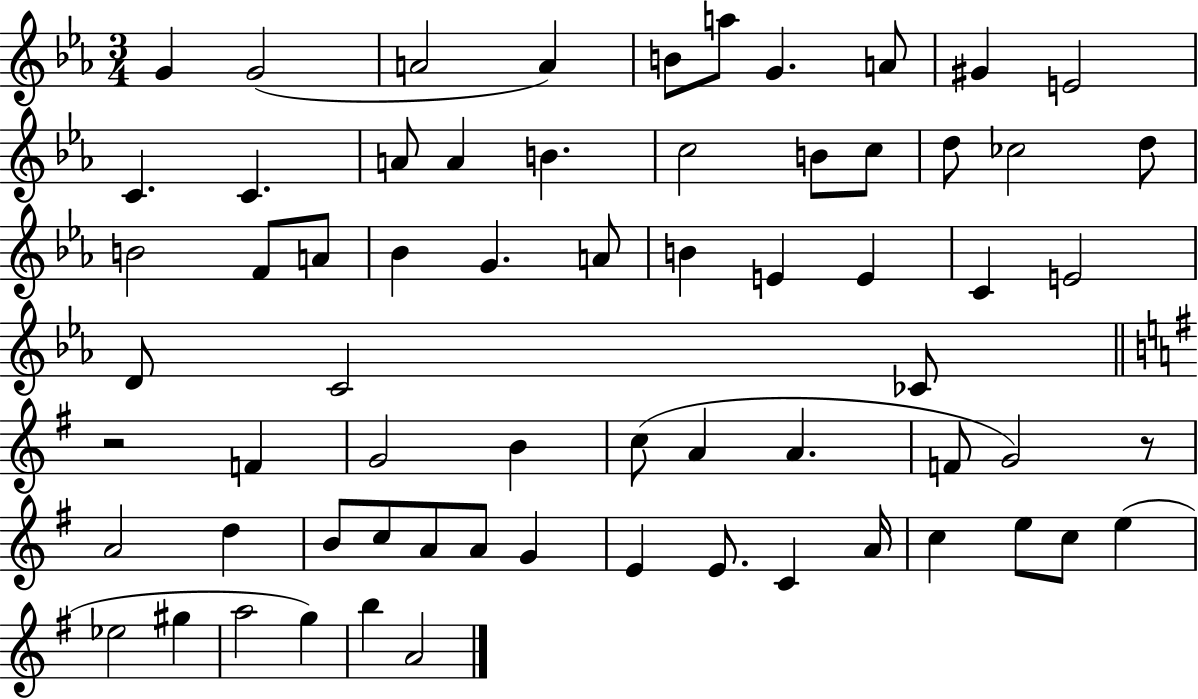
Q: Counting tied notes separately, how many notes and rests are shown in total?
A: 66